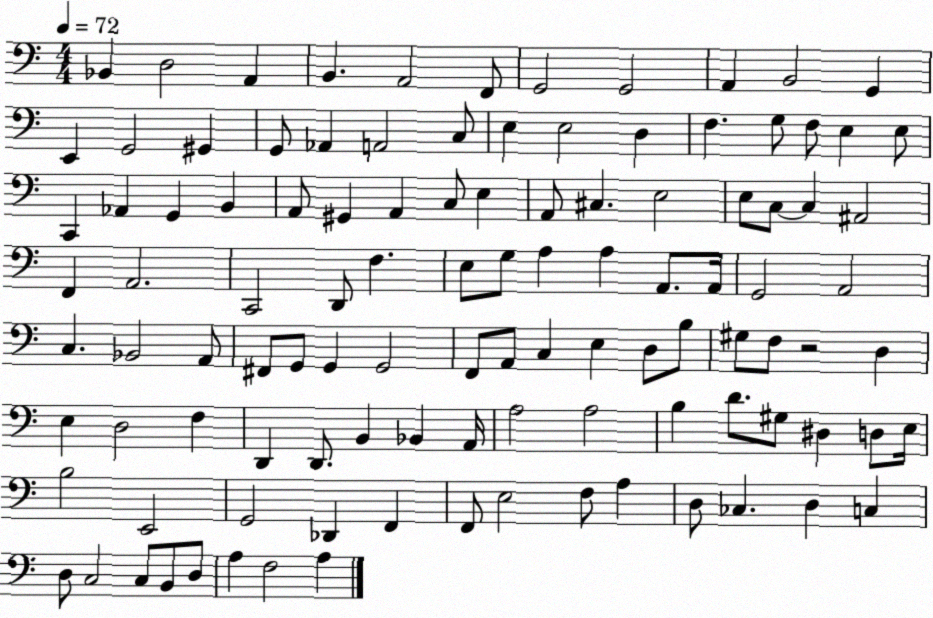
X:1
T:
M:4/4
L:1/8
Q:1/4=72
K:C clef=bass
_B,,2 D,4 A,,2 | B,,3 A,,4 F,, | G,,4 G,,4 | A,,2 B,,4 G,,2 |
E,,2 G,,4 ^G,,2 | G,, _A,,2 =A,,4 C, | E,2 E,4 D,2 | F,3 G, F, E,2 E, |
C,,2 _A,,2 G,,2 B,,2 | A,, ^G,,2 A,,2 C, E,2 | A,, ^C,3 E,4 | E, C,- C,2 ^A,,4 |
F,,2 A,,6 | C,,4 D,, F,3 | E, G, A,2 A,2 A,,3/2 A,,/2 | G,,4 A,,4 |
C,3 _B,,4 A,, | ^F,, G,, G,,2 G,,4 | F,, A,, C,2 E,2 D, B, | ^G, F, z4 D,2 |
E,2 D,4 F,2 | D,,2 D,,3/2 B,,2 _B,,2 A,,/2 | A,4 A,4 | B,2 D3/2 ^G, ^D,2 =D, E,/2 |
B,4 E,,4 | G,,4 _D,,2 F,,2 | F,, E,4 F, A,2 | D, _C,3 D,2 =C,2 |
D, C,4 C, B,, D, | A,2 F,4 A,2 |]